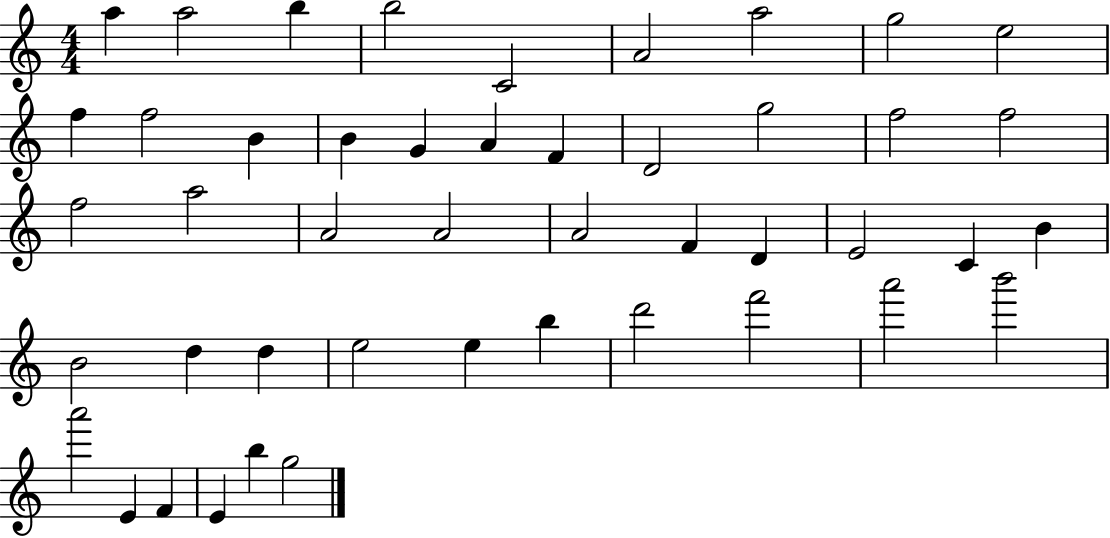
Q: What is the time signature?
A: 4/4